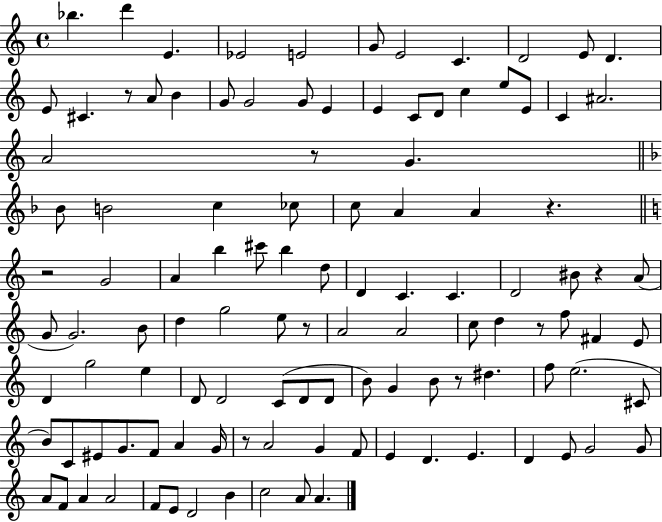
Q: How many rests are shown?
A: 9